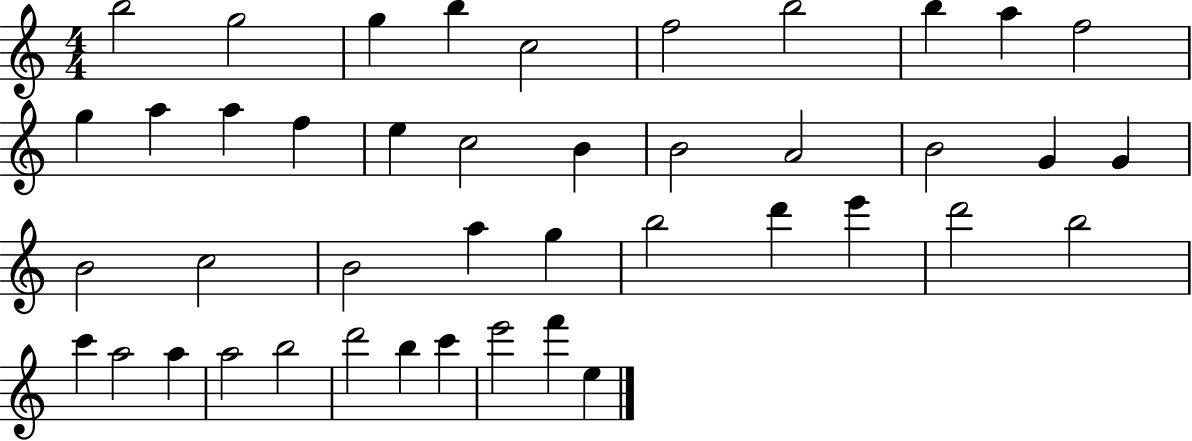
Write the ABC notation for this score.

X:1
T:
M:4/4
L:1/8
K:C
b4 g4 | g2 b2 c4 | f4 b4 | b2 a2 f4 |
g2 a2 a2 f2 | e2 c4 B2 | B4 A4 | B4 G2 G2 |
B4 c4 | B4 a2 g2 | b4 d'2 e'2 | d'4 b4 |
c'2 a4 a2 | a4 b4 | d'4 b2 c'2 | e'4 f'2 e2 |]